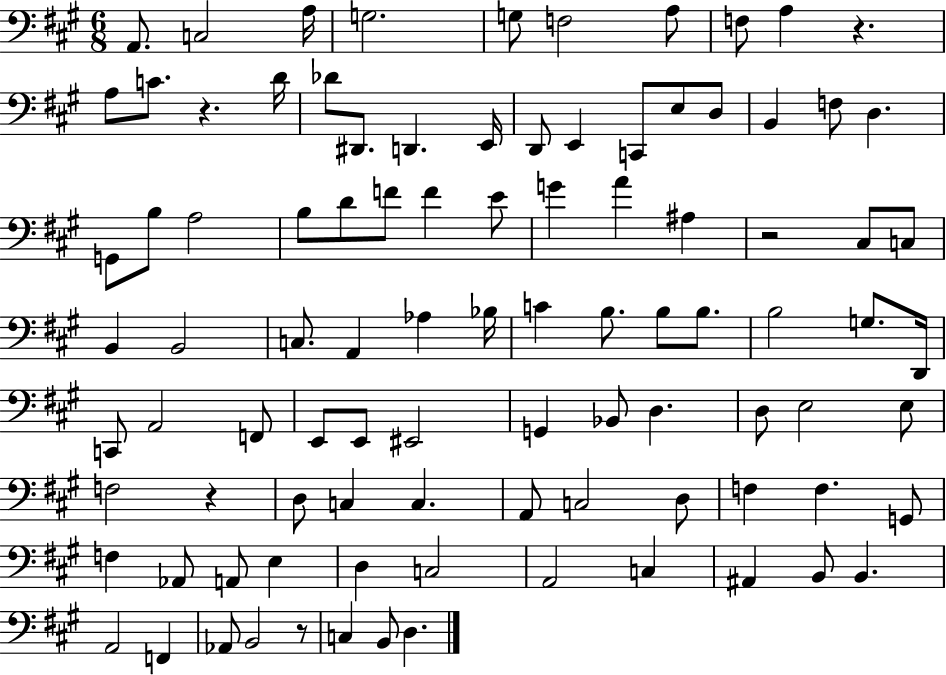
A2/e. C3/h A3/s G3/h. G3/e F3/h A3/e F3/e A3/q R/q. A3/e C4/e. R/q. D4/s Db4/e D#2/e. D2/q. E2/s D2/e E2/q C2/e E3/e D3/e B2/q F3/e D3/q. G2/e B3/e A3/h B3/e D4/e F4/e F4/q E4/e G4/q A4/q A#3/q R/h C#3/e C3/e B2/q B2/h C3/e. A2/q Ab3/q Bb3/s C4/q B3/e. B3/e B3/e. B3/h G3/e. D2/s C2/e A2/h F2/e E2/e E2/e E#2/h G2/q Bb2/e D3/q. D3/e E3/h E3/e F3/h R/q D3/e C3/q C3/q. A2/e C3/h D3/e F3/q F3/q. G2/e F3/q Ab2/e A2/e E3/q D3/q C3/h A2/h C3/q A#2/q B2/e B2/q. A2/h F2/q Ab2/e B2/h R/e C3/q B2/e D3/q.